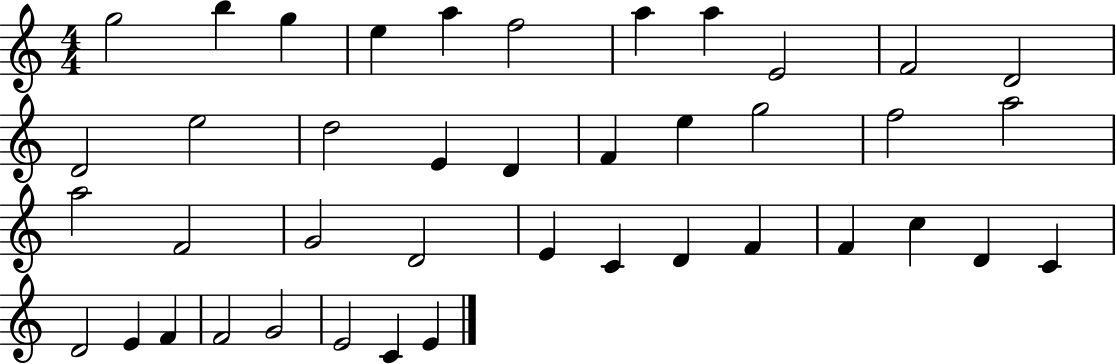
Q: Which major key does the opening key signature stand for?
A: C major